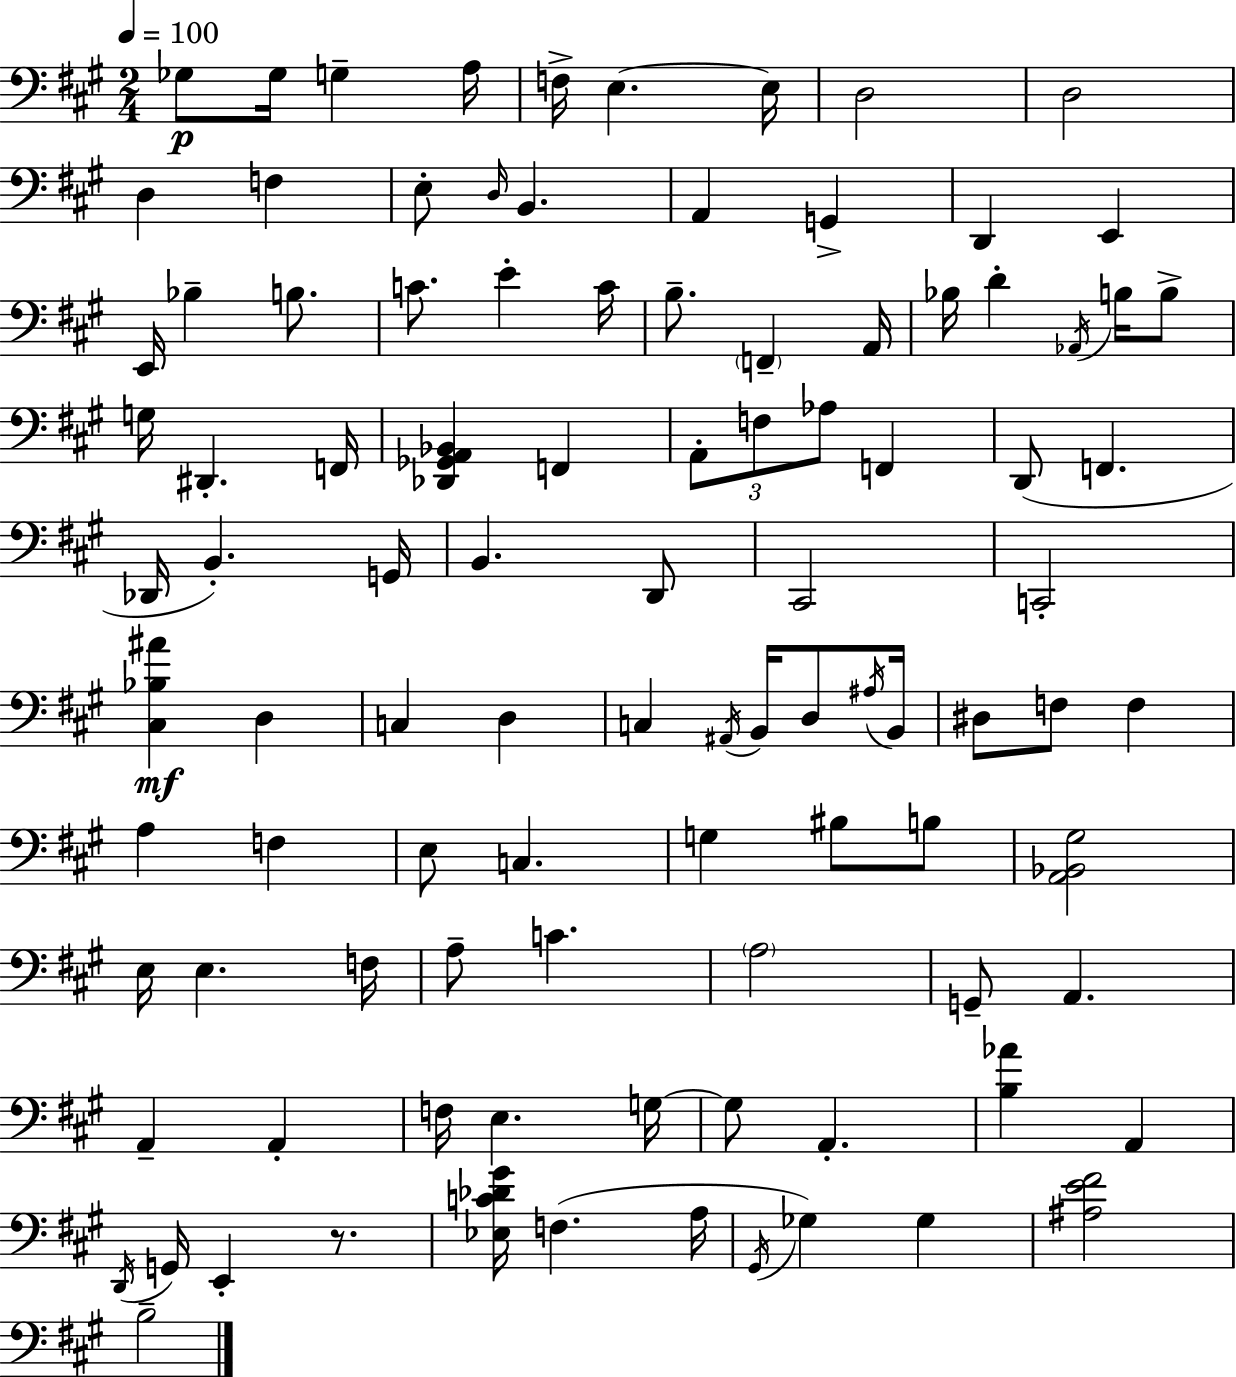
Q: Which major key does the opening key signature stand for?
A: A major